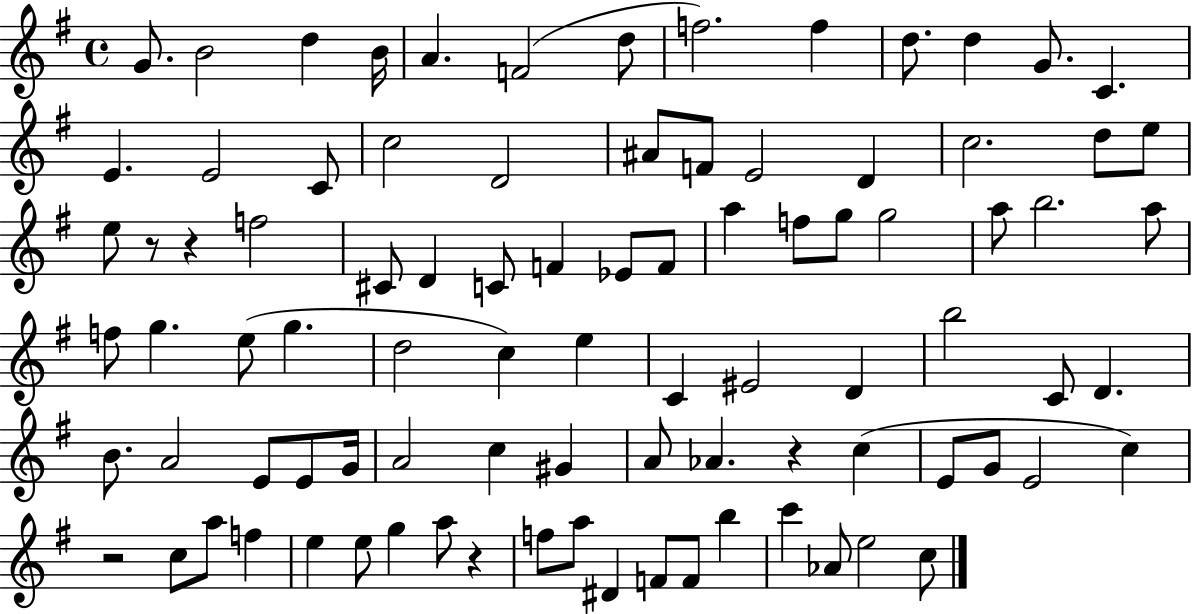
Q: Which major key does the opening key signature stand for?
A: G major